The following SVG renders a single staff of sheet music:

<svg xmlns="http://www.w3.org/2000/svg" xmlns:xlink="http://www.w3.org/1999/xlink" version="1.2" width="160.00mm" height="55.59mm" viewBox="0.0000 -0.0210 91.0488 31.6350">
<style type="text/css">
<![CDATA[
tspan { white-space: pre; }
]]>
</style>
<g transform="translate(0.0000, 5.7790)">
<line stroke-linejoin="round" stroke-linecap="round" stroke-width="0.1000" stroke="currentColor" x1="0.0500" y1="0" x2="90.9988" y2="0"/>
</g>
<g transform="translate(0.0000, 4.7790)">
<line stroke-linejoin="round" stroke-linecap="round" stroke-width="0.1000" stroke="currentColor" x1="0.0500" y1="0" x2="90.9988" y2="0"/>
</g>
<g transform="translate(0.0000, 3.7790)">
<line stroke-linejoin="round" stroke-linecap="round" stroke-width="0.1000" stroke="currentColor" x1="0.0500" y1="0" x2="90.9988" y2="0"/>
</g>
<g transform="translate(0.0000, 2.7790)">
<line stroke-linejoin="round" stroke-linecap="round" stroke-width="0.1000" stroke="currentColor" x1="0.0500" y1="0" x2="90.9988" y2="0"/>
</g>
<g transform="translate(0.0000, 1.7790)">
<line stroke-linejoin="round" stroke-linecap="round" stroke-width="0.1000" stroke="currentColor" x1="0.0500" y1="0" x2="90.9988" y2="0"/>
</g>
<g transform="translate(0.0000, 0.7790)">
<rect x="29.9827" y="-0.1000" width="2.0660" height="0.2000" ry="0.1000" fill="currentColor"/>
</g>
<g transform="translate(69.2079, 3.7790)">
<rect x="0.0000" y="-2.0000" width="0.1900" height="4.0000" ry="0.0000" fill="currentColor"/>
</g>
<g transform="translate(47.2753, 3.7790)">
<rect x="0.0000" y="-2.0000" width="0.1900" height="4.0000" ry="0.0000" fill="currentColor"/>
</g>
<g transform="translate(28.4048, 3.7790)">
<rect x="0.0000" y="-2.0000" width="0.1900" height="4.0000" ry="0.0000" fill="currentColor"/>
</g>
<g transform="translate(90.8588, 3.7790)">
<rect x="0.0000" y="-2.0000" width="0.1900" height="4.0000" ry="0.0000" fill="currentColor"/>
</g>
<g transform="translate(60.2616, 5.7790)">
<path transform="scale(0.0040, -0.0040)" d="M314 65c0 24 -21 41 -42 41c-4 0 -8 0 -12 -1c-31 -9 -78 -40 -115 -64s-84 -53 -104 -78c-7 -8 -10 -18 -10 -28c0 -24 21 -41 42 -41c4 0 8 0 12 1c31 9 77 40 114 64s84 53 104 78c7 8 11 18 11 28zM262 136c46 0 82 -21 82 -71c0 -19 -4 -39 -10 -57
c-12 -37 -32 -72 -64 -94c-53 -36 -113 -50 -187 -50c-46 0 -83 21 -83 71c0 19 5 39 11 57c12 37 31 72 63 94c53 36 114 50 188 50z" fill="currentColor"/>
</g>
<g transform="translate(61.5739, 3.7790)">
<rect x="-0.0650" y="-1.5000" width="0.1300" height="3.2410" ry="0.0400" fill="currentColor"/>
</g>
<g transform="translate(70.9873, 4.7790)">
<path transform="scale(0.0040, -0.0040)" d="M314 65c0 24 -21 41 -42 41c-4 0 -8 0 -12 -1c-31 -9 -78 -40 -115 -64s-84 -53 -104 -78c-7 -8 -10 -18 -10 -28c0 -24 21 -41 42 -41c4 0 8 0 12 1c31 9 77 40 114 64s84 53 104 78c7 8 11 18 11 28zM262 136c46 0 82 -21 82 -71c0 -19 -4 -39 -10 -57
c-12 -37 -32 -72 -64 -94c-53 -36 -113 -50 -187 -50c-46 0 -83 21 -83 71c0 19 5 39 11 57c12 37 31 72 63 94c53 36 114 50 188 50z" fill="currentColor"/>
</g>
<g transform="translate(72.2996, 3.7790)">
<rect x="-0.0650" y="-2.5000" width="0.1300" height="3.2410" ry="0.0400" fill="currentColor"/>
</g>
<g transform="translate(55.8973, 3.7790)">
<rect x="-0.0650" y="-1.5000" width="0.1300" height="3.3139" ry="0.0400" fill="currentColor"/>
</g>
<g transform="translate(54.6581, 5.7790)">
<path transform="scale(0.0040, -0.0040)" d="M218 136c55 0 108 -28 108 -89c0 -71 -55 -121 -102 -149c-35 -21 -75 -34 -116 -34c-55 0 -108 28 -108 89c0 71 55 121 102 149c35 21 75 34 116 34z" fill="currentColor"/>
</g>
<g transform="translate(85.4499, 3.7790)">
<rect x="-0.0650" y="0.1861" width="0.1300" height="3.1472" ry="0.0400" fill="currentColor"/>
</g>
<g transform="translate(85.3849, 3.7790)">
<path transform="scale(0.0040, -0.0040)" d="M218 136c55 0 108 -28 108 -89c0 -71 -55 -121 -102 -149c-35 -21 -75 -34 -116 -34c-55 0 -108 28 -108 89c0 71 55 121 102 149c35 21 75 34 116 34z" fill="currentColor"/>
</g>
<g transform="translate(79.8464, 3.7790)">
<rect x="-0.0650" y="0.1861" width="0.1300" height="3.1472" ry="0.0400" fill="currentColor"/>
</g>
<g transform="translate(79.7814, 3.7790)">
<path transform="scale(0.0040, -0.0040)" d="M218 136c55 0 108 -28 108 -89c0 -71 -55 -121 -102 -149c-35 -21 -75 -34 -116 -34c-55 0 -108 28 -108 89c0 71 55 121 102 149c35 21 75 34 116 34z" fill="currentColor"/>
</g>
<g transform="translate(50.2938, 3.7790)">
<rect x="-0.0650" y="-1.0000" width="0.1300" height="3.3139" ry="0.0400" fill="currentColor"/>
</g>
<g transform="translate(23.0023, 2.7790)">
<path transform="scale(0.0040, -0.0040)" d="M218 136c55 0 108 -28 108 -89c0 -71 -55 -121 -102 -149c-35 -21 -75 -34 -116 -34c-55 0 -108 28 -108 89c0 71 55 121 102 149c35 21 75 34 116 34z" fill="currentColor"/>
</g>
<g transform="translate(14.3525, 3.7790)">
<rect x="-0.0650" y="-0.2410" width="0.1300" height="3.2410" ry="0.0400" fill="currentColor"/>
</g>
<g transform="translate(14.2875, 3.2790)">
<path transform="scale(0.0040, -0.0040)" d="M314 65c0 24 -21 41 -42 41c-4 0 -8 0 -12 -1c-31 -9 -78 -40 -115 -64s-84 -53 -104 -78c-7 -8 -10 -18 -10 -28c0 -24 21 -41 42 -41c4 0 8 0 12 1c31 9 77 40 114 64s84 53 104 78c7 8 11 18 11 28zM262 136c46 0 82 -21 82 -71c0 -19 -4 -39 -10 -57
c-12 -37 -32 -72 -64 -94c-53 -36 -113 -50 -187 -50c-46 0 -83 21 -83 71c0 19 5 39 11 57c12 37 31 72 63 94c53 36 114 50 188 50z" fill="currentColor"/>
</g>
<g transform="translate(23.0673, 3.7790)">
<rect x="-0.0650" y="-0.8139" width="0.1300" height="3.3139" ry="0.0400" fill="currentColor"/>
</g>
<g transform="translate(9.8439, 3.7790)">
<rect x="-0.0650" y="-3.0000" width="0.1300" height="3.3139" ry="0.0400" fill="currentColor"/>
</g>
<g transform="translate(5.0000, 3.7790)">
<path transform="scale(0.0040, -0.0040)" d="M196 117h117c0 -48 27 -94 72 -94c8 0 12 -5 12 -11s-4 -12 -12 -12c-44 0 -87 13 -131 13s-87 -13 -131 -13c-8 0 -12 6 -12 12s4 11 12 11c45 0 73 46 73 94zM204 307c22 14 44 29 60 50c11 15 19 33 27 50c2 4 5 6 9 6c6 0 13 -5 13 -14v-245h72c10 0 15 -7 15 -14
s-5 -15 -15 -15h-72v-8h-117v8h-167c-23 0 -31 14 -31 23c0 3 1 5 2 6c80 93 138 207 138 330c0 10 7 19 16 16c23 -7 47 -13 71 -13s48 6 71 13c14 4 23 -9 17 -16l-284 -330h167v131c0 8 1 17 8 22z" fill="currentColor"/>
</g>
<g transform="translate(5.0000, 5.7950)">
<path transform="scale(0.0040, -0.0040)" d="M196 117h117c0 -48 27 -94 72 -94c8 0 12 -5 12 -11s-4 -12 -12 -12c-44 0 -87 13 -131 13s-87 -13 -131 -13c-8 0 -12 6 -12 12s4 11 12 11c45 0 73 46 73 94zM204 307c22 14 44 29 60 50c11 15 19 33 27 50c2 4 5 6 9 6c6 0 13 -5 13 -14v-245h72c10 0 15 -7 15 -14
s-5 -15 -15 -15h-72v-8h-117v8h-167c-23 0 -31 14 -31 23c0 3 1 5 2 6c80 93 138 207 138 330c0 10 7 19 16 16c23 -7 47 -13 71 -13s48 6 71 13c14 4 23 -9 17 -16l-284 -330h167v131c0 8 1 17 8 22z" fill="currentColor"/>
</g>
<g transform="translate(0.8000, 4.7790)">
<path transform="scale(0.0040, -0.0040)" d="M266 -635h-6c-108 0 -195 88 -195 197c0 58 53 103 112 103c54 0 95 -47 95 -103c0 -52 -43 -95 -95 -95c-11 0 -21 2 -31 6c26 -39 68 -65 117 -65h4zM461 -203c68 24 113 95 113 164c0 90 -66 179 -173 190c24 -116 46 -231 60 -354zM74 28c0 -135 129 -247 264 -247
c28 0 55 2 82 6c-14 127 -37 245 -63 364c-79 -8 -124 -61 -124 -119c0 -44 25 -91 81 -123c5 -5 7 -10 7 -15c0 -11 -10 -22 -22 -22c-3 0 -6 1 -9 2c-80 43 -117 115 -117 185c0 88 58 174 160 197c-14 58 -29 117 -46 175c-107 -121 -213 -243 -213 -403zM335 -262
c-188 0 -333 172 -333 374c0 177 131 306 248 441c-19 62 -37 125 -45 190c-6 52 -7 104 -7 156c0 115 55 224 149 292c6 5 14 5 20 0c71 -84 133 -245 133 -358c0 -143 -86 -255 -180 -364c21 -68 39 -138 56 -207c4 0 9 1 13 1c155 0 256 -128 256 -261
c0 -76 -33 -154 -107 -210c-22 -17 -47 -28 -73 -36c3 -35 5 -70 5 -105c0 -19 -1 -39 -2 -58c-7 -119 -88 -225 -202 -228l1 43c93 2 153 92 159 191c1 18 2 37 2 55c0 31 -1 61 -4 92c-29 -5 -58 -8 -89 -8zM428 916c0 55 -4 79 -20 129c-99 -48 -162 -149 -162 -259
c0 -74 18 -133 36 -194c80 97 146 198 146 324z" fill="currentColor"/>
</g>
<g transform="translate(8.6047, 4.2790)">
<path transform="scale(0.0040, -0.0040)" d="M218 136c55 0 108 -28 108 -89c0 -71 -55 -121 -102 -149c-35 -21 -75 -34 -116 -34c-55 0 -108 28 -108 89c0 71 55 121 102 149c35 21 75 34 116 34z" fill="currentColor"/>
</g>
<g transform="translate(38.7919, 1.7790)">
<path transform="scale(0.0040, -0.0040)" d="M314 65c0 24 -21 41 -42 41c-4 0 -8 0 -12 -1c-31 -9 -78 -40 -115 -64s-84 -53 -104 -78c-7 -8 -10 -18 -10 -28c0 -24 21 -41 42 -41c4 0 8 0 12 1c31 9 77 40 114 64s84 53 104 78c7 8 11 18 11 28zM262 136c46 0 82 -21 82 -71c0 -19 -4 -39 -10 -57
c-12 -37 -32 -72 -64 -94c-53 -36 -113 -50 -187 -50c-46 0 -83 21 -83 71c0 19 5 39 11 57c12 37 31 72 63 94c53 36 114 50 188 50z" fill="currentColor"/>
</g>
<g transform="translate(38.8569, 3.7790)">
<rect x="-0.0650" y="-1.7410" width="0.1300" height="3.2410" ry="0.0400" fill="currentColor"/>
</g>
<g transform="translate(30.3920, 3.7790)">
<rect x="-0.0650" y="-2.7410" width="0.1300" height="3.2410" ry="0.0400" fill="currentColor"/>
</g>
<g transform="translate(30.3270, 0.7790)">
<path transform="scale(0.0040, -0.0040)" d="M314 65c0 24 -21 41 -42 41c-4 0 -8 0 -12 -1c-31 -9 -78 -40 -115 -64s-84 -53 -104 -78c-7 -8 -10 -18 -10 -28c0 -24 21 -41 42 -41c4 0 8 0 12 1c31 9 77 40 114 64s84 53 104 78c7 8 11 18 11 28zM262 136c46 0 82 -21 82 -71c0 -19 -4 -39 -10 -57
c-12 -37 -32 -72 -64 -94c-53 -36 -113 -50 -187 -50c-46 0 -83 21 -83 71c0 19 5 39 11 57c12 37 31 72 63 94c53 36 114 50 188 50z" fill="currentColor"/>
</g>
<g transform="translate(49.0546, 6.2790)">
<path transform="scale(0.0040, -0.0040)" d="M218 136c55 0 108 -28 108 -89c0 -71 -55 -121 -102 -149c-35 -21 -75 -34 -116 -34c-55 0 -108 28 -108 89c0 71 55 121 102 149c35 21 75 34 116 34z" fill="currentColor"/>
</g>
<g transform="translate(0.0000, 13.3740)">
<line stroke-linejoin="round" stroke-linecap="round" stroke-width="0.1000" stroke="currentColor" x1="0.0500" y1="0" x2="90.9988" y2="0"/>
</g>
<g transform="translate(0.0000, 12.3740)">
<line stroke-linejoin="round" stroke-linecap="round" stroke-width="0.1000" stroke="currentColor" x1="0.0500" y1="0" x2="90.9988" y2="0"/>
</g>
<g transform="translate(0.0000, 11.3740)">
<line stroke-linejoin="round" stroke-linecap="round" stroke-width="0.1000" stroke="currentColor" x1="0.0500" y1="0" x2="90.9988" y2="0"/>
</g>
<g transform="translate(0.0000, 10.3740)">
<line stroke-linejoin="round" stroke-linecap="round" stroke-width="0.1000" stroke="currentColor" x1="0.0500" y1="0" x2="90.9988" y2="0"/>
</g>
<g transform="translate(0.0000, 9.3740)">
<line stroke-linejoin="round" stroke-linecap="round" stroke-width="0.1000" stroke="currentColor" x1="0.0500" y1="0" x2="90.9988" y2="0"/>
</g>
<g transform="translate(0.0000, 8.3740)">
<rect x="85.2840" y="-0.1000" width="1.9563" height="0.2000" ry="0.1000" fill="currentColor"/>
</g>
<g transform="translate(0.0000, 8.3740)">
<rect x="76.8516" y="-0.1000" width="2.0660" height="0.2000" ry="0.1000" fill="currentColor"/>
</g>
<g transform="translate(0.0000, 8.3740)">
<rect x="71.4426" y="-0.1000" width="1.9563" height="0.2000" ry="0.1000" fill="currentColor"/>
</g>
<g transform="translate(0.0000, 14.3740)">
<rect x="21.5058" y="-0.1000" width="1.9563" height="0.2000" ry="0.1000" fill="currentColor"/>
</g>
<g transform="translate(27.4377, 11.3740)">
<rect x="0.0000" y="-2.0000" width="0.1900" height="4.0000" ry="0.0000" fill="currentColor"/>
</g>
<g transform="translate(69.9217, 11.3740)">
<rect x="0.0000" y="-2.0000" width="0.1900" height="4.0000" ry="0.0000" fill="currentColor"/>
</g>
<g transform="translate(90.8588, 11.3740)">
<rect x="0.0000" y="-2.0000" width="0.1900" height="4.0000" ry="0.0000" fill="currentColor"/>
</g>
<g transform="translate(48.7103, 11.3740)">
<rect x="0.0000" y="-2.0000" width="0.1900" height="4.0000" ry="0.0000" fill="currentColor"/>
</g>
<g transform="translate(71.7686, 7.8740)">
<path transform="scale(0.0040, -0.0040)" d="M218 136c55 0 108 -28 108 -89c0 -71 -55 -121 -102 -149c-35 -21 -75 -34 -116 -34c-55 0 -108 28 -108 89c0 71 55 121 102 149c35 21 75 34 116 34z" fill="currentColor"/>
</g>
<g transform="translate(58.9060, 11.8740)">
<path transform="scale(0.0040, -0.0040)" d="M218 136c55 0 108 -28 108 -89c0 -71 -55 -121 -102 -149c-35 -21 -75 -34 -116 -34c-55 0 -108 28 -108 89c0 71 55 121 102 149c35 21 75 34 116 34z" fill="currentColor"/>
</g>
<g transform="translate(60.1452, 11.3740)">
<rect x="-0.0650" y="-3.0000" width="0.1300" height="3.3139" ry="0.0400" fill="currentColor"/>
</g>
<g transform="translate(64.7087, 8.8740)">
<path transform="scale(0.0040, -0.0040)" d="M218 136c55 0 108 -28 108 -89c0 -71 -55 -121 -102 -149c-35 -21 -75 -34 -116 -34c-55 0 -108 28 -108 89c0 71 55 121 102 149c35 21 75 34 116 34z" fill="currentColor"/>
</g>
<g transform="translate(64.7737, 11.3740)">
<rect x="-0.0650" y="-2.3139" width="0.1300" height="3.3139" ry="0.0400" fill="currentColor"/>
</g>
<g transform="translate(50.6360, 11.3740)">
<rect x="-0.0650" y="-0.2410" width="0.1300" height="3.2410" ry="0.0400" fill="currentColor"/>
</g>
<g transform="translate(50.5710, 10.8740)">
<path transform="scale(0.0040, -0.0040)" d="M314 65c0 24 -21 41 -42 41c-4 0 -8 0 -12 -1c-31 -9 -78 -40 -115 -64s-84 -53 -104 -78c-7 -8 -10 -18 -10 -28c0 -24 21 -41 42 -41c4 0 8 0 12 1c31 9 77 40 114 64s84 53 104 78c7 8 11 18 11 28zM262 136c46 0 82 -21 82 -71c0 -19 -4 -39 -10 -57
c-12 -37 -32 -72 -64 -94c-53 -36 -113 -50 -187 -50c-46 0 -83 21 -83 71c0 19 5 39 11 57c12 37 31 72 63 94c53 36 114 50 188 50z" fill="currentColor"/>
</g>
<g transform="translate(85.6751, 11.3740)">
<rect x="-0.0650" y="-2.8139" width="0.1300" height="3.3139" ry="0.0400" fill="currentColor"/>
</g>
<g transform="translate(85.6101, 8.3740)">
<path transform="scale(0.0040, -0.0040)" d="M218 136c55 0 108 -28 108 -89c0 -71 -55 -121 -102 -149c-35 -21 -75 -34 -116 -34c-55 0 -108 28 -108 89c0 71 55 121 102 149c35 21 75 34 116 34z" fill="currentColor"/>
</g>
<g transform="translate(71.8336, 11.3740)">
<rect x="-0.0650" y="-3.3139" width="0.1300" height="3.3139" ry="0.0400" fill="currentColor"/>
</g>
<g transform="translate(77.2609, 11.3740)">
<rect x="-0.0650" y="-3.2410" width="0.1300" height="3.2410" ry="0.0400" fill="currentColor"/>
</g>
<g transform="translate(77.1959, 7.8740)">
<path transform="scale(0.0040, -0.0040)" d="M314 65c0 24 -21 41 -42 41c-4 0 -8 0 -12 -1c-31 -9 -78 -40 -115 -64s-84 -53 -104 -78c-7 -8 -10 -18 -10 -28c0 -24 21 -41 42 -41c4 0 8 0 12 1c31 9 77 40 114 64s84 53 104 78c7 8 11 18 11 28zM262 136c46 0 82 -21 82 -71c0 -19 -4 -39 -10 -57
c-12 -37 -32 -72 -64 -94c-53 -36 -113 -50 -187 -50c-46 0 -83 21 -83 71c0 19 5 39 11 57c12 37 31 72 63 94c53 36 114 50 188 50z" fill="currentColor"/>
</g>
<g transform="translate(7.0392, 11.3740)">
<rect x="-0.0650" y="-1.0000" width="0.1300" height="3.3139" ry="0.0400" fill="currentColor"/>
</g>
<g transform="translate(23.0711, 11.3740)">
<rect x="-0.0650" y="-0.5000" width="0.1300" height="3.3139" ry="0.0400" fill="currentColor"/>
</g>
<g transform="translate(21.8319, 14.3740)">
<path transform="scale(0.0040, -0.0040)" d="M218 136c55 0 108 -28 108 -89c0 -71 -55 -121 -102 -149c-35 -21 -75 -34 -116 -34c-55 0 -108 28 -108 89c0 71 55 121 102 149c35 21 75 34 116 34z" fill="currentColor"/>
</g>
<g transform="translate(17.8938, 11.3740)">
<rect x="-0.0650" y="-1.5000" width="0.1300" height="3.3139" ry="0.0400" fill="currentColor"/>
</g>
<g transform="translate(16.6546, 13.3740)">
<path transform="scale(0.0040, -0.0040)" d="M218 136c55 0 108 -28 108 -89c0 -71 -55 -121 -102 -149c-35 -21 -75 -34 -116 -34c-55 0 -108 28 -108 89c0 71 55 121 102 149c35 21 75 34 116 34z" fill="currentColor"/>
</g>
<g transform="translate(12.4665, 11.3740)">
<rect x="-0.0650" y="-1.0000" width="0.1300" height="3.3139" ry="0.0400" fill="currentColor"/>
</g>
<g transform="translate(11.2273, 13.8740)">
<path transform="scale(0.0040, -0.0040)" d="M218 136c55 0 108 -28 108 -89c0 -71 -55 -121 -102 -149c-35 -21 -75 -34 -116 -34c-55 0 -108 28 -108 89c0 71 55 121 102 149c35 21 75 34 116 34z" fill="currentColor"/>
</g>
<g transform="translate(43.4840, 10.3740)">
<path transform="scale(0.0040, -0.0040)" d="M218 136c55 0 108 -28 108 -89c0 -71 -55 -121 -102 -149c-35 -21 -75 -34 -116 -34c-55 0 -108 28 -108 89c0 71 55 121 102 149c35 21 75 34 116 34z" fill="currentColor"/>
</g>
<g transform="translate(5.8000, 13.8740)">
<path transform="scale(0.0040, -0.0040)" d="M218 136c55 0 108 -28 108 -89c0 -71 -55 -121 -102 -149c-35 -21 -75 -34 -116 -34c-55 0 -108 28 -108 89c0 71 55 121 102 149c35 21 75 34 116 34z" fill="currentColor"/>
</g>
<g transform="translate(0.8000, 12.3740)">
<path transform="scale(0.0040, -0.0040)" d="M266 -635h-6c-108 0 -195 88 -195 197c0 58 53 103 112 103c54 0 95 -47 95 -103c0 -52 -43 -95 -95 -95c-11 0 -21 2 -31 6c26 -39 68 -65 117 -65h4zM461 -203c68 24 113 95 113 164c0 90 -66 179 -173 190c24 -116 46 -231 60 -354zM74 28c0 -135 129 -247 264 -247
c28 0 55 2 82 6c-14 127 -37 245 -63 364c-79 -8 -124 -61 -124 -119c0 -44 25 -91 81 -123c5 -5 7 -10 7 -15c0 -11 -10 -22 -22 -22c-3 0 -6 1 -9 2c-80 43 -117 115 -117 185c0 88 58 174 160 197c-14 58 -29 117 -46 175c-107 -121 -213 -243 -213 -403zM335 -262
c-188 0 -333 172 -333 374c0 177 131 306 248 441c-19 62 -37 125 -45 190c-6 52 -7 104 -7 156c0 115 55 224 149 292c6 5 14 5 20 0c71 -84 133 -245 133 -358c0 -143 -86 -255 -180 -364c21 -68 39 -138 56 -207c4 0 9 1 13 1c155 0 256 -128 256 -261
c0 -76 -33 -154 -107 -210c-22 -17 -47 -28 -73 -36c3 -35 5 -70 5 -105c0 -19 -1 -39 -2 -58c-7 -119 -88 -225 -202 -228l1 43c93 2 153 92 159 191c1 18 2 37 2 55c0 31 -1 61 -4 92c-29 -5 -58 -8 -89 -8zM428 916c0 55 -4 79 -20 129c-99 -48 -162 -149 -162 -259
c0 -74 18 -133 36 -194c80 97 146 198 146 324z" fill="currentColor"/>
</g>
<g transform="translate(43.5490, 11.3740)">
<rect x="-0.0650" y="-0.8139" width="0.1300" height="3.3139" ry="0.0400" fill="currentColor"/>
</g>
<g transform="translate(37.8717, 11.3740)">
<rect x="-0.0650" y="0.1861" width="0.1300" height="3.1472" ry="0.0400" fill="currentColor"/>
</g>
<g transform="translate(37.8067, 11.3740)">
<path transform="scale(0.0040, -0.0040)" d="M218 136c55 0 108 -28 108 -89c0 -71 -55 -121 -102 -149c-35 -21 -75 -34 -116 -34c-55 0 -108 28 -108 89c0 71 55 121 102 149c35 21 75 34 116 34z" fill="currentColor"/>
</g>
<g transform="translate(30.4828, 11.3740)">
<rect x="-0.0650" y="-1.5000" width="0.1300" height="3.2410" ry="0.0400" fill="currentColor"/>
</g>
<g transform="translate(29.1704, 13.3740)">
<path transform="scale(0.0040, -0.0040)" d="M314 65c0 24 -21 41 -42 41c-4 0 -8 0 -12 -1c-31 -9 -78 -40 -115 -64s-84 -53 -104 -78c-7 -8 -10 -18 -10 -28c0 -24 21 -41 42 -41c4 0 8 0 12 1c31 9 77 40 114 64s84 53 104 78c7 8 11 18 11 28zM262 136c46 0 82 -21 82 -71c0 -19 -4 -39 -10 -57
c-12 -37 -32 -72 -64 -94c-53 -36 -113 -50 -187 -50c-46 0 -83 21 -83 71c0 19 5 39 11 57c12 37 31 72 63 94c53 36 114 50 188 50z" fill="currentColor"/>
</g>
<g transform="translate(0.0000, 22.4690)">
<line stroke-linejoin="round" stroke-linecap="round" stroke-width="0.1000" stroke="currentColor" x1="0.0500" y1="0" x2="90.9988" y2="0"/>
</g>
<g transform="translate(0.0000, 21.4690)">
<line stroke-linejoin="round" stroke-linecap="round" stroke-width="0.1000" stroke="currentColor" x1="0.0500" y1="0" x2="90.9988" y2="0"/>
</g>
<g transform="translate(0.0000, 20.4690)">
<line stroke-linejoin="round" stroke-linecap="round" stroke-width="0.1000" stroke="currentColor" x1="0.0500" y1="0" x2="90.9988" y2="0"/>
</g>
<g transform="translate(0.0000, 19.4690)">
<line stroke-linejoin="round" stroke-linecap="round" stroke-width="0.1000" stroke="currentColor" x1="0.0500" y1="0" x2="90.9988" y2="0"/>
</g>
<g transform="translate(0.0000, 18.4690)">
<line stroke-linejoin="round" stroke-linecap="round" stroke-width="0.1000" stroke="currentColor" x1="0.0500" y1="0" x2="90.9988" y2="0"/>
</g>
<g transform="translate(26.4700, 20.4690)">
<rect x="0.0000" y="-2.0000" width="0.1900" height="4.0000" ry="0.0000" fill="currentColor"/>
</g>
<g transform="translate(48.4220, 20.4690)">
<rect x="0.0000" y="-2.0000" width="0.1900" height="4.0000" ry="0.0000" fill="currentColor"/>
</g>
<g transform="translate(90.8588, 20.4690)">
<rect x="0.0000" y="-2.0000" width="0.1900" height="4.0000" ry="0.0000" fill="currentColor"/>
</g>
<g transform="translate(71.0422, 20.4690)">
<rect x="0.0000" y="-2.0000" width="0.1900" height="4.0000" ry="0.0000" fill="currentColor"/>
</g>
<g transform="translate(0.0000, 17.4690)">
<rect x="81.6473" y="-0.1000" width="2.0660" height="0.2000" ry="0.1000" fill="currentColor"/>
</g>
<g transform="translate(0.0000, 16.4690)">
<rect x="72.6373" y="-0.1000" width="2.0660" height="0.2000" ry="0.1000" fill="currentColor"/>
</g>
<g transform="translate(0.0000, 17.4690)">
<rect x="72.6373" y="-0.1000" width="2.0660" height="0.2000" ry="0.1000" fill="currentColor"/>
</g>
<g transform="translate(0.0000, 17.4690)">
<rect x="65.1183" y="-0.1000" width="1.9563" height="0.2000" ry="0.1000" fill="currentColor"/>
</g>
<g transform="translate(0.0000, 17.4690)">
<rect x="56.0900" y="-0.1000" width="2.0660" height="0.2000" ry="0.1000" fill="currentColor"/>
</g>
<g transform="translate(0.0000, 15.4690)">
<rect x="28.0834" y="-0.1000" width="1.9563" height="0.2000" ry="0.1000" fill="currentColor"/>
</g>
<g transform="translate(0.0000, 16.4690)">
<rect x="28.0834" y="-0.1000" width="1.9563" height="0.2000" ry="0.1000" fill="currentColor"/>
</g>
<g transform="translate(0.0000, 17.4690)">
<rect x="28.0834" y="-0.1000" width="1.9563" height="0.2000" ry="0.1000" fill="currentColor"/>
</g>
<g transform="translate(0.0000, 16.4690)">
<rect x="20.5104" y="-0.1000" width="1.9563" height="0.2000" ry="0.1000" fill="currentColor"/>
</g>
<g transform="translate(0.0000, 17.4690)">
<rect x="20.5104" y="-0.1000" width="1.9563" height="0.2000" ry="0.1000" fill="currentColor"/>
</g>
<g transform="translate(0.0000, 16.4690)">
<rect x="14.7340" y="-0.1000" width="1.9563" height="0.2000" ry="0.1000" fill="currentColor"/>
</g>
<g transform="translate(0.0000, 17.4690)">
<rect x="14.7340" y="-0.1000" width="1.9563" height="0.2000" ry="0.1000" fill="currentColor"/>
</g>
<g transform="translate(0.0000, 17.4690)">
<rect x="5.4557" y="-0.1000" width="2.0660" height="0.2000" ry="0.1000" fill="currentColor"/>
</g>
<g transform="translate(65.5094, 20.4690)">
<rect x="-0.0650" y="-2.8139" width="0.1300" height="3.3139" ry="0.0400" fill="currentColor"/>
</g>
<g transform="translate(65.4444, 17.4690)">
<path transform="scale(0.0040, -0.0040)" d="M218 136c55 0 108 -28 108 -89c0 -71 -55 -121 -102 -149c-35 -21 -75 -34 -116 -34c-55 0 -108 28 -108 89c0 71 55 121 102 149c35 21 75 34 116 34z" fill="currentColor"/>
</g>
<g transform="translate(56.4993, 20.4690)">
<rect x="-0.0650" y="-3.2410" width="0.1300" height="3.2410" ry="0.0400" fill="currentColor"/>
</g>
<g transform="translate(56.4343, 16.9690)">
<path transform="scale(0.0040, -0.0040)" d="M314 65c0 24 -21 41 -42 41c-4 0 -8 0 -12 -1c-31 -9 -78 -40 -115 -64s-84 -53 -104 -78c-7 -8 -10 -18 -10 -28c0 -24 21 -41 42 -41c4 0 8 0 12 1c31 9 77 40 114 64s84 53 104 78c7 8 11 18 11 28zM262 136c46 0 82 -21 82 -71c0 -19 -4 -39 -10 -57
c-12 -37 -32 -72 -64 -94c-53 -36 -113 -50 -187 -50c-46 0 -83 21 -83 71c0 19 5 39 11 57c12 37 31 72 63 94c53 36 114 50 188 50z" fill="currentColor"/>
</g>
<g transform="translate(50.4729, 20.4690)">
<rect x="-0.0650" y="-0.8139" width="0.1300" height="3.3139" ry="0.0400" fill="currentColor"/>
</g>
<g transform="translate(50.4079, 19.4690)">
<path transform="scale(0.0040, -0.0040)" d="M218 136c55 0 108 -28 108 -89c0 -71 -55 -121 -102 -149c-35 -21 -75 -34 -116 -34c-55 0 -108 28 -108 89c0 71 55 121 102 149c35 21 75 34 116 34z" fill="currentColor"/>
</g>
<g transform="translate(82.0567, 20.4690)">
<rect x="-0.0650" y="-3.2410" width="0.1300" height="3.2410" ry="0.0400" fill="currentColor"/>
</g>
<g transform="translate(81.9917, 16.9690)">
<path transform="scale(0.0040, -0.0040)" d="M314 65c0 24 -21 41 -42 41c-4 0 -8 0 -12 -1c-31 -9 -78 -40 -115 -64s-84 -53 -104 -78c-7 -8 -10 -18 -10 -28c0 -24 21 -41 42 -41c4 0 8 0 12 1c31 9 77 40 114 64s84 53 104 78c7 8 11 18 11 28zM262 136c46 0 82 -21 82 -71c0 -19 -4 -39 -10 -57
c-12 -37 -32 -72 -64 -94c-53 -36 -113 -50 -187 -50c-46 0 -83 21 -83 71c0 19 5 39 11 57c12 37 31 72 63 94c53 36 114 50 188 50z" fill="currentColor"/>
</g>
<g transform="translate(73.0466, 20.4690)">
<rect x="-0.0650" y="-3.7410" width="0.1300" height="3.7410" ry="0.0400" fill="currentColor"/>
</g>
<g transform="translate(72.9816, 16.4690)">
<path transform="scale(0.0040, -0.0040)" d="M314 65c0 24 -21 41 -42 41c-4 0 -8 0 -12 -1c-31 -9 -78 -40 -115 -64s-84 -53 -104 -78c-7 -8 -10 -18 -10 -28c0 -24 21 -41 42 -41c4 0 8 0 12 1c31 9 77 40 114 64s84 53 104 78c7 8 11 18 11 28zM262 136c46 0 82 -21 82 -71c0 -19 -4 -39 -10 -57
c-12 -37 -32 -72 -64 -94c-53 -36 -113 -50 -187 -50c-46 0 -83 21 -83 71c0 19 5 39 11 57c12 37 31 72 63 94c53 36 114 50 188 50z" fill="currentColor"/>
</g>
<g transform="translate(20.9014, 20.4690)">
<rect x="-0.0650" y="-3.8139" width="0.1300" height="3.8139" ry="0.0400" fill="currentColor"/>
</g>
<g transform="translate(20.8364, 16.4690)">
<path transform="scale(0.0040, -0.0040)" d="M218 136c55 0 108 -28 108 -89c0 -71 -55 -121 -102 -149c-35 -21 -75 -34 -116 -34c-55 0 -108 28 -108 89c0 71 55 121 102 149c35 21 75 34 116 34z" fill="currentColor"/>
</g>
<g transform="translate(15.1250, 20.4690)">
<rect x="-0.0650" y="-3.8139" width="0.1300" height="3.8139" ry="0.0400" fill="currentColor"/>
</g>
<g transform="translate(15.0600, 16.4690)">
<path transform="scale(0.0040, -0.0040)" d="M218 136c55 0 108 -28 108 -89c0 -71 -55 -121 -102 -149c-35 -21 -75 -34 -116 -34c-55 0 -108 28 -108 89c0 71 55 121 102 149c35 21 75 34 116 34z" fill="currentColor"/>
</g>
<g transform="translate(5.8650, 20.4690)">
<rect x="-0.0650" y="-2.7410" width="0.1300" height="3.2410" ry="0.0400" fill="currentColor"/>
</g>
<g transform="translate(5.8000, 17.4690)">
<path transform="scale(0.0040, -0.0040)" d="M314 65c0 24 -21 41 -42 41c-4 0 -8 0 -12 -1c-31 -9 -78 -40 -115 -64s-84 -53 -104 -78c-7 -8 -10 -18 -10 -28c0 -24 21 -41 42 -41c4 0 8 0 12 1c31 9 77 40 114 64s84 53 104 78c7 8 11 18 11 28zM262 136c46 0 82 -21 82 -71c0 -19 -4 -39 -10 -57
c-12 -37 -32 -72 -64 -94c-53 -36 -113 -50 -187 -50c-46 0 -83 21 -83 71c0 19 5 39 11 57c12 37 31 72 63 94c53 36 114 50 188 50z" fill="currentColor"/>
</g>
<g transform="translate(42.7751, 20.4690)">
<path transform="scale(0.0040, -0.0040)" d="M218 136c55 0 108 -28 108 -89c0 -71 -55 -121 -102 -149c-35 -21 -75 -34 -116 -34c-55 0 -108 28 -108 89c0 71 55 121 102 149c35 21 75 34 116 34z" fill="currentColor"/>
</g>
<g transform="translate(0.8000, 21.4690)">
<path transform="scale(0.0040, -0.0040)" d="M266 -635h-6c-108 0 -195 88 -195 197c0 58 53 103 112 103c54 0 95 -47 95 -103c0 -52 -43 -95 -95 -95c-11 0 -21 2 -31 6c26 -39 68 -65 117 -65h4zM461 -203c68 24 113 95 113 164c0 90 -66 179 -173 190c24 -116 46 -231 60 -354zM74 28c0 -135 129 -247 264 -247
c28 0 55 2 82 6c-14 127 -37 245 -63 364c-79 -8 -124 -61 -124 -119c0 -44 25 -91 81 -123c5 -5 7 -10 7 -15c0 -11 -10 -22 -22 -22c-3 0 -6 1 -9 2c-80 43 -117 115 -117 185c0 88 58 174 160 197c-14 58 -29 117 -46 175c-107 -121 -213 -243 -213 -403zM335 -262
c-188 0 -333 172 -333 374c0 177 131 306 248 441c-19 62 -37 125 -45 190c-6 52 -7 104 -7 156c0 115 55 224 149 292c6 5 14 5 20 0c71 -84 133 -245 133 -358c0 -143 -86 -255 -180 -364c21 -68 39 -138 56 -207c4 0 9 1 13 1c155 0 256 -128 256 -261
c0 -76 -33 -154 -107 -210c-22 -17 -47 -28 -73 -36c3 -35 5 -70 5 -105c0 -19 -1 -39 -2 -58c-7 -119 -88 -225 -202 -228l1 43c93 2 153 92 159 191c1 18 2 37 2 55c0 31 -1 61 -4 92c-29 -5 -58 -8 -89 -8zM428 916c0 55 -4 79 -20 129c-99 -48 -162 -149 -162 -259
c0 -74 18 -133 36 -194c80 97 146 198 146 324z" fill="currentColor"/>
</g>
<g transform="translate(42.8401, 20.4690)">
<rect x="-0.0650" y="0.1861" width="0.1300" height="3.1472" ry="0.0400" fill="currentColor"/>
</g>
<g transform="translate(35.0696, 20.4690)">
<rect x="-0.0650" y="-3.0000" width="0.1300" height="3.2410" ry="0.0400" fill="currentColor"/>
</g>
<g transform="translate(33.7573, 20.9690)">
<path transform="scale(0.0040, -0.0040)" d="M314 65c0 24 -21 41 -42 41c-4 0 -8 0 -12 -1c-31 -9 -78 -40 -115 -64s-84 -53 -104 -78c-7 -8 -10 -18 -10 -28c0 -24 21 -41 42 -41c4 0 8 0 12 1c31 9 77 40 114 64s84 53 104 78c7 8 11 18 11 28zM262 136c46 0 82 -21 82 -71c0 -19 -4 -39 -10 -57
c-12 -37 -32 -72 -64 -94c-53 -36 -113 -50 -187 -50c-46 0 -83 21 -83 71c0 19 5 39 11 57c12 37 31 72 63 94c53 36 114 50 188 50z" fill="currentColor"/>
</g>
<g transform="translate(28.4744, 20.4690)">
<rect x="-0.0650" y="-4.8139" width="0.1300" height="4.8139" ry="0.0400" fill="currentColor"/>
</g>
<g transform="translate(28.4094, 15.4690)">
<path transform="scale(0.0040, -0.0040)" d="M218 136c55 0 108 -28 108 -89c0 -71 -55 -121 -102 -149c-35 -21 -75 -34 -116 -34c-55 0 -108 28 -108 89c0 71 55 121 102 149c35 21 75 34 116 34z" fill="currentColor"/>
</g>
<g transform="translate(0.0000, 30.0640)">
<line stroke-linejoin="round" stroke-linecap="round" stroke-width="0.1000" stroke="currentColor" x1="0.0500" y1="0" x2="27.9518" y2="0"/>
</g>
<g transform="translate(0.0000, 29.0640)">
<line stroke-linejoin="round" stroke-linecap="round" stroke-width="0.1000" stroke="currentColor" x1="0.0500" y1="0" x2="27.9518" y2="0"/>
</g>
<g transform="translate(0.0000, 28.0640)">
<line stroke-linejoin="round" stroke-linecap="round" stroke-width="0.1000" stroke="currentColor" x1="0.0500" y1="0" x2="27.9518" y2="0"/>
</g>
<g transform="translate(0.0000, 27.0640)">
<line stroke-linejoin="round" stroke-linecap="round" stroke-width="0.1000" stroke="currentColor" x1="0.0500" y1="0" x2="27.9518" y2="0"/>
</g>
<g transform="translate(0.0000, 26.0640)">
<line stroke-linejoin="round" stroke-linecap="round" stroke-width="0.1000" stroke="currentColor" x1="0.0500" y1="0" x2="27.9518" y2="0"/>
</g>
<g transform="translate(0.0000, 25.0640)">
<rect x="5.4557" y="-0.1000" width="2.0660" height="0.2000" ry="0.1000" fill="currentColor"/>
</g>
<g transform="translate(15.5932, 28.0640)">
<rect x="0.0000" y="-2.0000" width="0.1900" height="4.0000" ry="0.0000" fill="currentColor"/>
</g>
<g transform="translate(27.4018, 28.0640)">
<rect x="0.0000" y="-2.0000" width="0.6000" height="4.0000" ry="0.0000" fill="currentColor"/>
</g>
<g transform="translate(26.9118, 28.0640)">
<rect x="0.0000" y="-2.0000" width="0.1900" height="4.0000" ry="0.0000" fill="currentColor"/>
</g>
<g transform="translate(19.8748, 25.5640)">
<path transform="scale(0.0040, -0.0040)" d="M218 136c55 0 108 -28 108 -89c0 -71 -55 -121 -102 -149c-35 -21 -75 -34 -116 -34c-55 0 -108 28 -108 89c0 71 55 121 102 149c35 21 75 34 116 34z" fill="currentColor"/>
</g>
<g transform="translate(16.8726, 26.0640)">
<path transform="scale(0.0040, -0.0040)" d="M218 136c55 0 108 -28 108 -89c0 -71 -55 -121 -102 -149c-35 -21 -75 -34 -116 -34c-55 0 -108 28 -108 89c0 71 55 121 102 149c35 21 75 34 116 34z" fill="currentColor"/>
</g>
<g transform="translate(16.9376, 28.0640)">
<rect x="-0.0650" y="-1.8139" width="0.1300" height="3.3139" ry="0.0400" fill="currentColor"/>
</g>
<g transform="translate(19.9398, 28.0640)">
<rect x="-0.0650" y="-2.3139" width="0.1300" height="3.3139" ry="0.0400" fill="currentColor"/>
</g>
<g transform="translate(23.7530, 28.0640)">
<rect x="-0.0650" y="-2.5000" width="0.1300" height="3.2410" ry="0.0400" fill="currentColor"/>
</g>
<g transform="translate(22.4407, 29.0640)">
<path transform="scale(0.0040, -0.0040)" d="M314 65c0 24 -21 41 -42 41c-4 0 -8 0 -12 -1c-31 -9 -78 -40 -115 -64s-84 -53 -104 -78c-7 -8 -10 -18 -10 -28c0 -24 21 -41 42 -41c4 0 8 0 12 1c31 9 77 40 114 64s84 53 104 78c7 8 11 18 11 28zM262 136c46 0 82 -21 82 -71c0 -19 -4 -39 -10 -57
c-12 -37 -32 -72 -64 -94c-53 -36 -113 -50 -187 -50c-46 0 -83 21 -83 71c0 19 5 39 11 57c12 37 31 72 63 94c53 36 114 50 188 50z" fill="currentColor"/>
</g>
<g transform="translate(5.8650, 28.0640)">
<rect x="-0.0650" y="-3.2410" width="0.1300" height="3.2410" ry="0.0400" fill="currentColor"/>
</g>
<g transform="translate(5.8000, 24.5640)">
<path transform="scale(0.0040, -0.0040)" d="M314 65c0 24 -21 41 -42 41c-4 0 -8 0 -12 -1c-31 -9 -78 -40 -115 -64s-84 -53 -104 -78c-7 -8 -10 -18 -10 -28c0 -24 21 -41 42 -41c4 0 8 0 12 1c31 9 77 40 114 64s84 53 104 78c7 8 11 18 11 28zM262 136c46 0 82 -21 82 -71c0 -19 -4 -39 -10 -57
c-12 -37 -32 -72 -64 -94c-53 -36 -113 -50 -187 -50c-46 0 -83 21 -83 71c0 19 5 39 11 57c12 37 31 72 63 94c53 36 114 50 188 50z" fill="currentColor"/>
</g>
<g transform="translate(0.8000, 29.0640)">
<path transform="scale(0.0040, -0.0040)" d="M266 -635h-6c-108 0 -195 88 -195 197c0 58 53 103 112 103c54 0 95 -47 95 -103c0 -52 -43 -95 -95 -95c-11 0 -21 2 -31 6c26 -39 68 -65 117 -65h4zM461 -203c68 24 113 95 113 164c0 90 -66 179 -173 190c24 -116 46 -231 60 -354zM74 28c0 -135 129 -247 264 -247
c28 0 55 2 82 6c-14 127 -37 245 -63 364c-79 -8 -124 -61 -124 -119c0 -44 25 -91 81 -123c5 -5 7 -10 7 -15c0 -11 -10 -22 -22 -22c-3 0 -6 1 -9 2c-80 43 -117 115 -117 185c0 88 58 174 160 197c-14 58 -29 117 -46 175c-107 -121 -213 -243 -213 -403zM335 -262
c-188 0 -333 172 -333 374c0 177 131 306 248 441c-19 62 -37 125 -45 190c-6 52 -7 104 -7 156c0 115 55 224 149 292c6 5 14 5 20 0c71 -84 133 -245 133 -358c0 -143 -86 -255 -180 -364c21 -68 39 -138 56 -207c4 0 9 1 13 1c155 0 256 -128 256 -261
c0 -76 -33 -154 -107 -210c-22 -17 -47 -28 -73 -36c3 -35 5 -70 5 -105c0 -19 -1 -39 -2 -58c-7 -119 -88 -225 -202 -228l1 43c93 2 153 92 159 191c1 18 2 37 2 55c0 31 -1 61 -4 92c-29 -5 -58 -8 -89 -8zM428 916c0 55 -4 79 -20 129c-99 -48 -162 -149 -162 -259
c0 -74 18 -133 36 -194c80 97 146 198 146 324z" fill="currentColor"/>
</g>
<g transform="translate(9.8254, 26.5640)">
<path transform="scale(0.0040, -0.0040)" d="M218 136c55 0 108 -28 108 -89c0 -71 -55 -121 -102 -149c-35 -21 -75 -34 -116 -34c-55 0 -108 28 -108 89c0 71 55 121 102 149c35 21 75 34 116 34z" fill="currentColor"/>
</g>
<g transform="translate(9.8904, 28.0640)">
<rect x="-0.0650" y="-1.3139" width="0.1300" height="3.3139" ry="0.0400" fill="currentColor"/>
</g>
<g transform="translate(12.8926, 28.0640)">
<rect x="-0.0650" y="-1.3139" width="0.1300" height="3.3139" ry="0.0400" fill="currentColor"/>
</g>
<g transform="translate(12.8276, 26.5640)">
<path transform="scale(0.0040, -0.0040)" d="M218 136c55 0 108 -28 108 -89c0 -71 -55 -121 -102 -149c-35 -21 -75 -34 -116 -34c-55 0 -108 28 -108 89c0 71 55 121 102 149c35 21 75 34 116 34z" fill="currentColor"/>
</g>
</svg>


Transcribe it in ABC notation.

X:1
T:
M:4/4
L:1/8
K:C
A2 c4 d2 | a4 f4 | D2 E2 E4 | G4 B2 B2 |
D2 D2 E2 C2 | E4 B2 d2 | c4 A2 g2 | b2 b4 a2 |
a4 c'2 c'2 | e'2 A4 B2 | d2 b4 a2 | c'4 b4 |
b4 e2 e2 | f2 g2 G4 |]